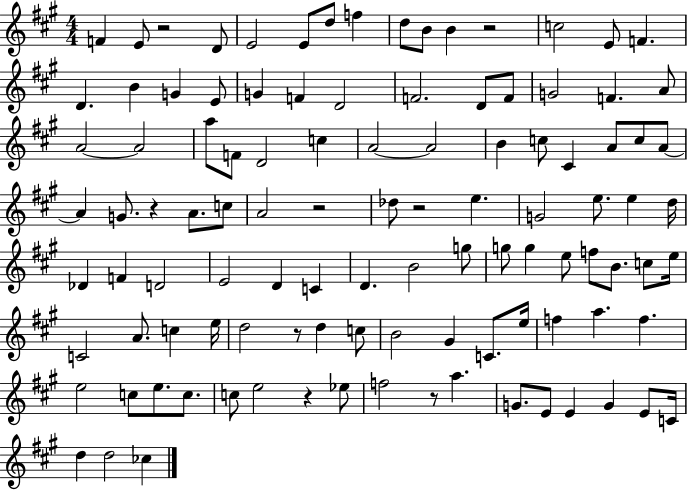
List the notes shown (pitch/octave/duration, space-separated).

F4/q E4/e R/h D4/e E4/h E4/e D5/e F5/q D5/e B4/e B4/q R/h C5/h E4/e F4/q. D4/q. B4/q G4/q E4/e G4/q F4/q D4/h F4/h. D4/e F4/e G4/h F4/q. A4/e A4/h A4/h A5/e F4/e D4/h C5/q A4/h A4/h B4/q C5/e C#4/q A4/e C5/e A4/e A4/q G4/e. R/q A4/e. C5/e A4/h R/h Db5/e R/h E5/q. G4/h E5/e. E5/q D5/s Db4/q F4/q D4/h E4/h D4/q C4/q D4/q. B4/h G5/e G5/e G5/q E5/e F5/e B4/e. C5/e E5/s C4/h A4/e. C5/q E5/s D5/h R/e D5/q C5/e B4/h G#4/q C4/e. E5/s F5/q A5/q. F5/q. E5/h C5/e E5/e. C5/e. C5/e E5/h R/q Eb5/e F5/h R/e A5/q. G4/e. E4/e E4/q G4/q E4/e C4/s D5/q D5/h Cb5/q